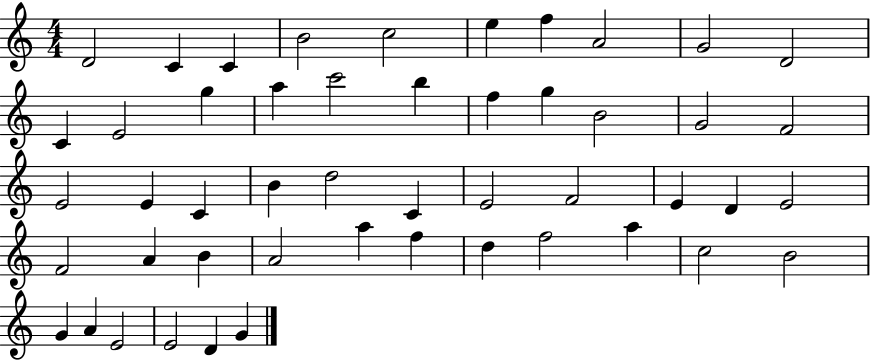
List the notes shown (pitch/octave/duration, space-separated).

D4/h C4/q C4/q B4/h C5/h E5/q F5/q A4/h G4/h D4/h C4/q E4/h G5/q A5/q C6/h B5/q F5/q G5/q B4/h G4/h F4/h E4/h E4/q C4/q B4/q D5/h C4/q E4/h F4/h E4/q D4/q E4/h F4/h A4/q B4/q A4/h A5/q F5/q D5/q F5/h A5/q C5/h B4/h G4/q A4/q E4/h E4/h D4/q G4/q